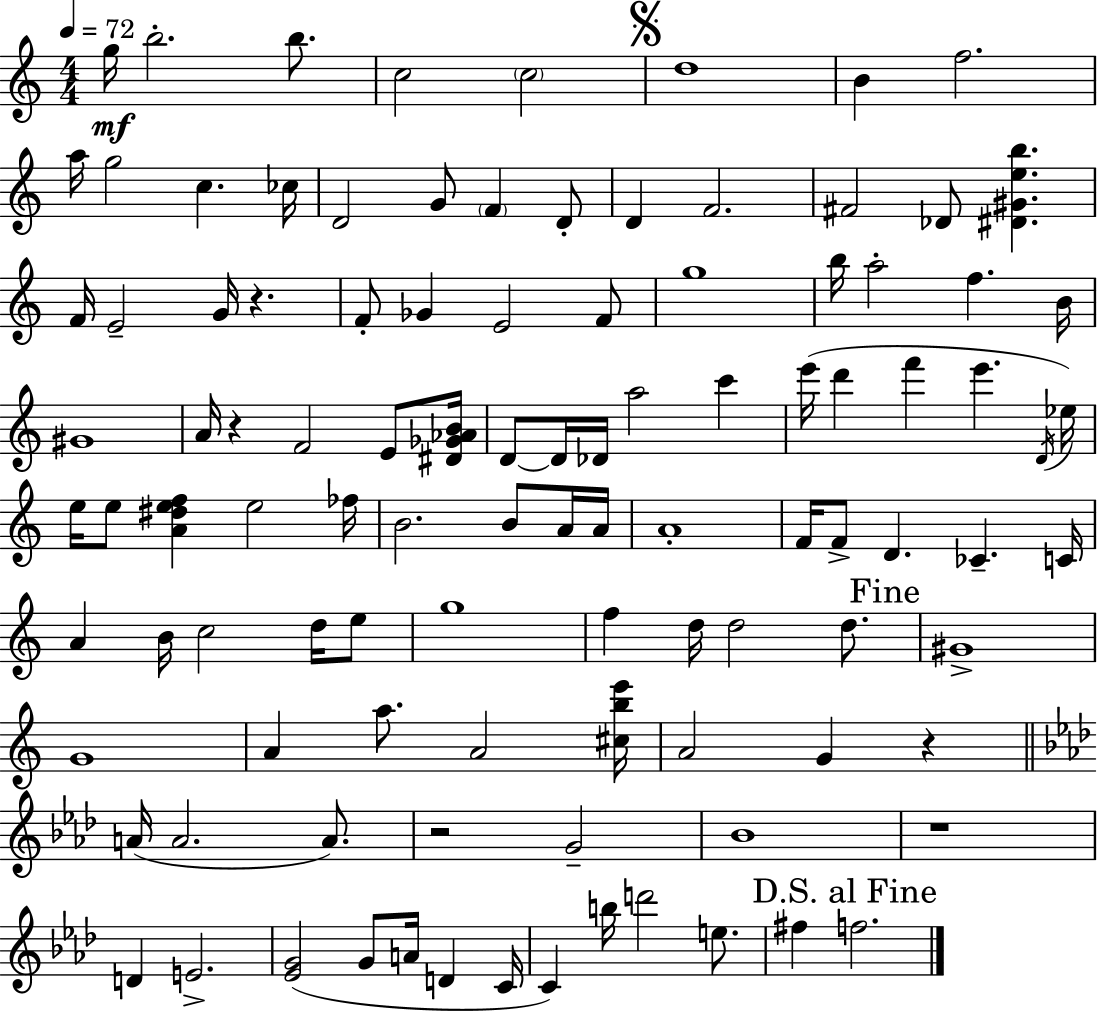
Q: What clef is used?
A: treble